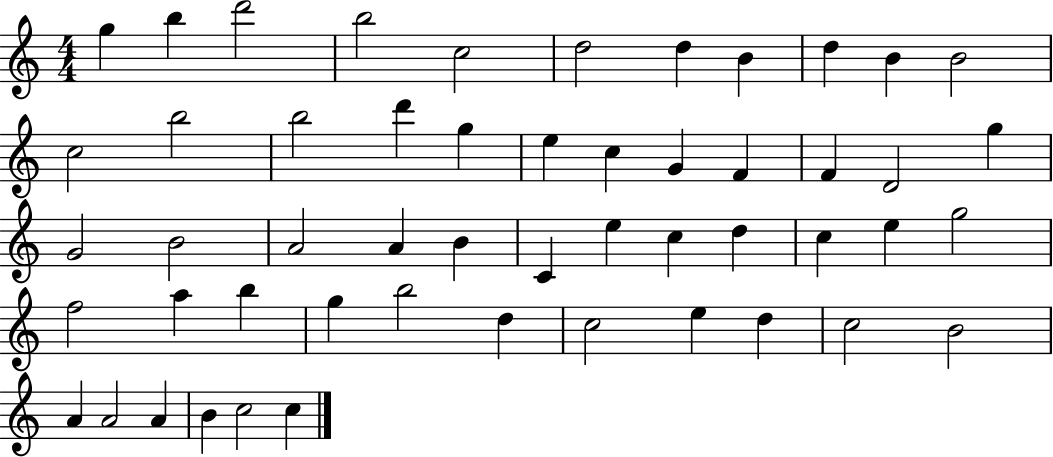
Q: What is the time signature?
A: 4/4